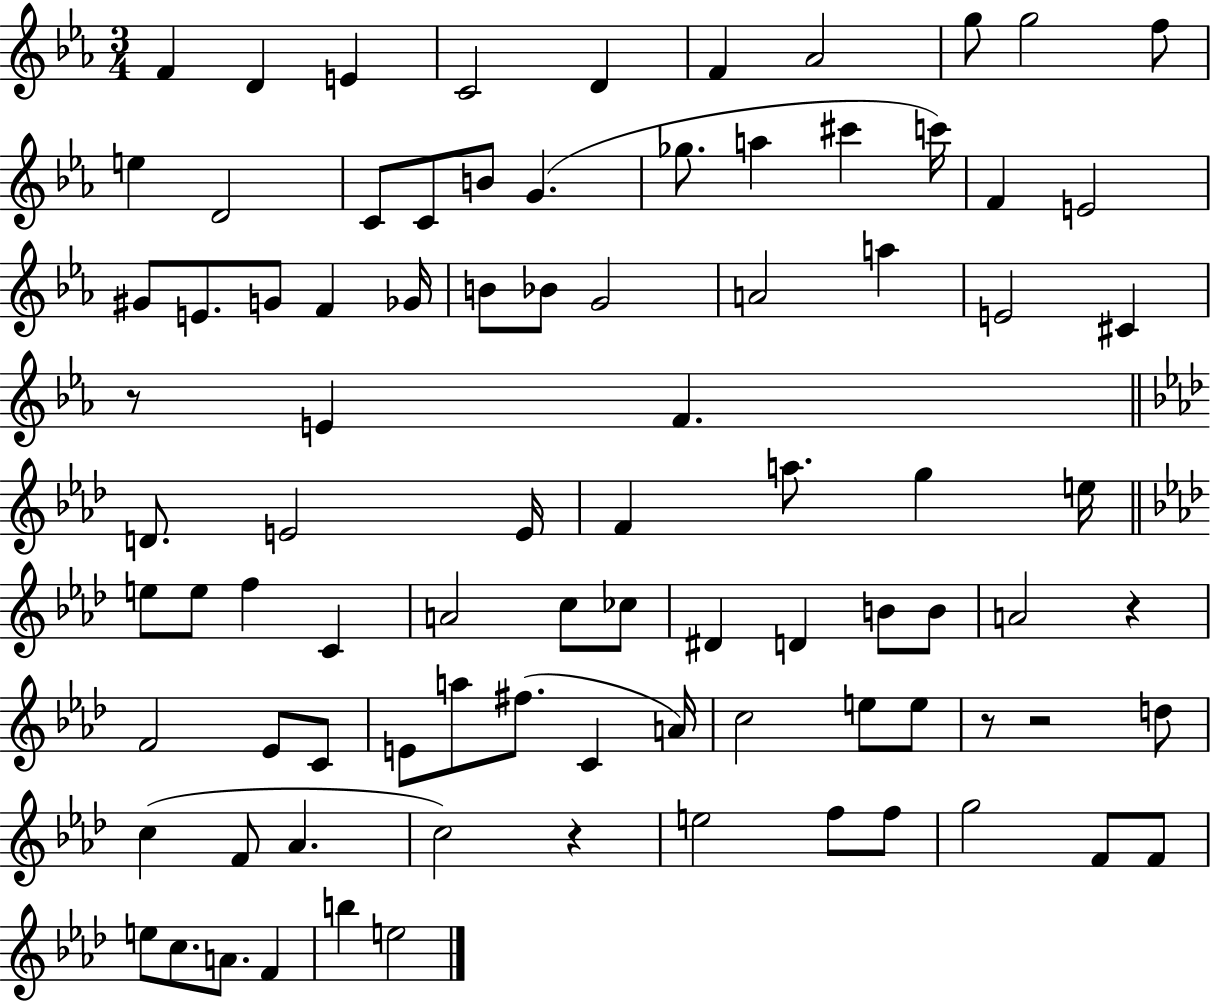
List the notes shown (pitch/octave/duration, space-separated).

F4/q D4/q E4/q C4/h D4/q F4/q Ab4/h G5/e G5/h F5/e E5/q D4/h C4/e C4/e B4/e G4/q. Gb5/e. A5/q C#6/q C6/s F4/q E4/h G#4/e E4/e. G4/e F4/q Gb4/s B4/e Bb4/e G4/h A4/h A5/q E4/h C#4/q R/e E4/q F4/q. D4/e. E4/h E4/s F4/q A5/e. G5/q E5/s E5/e E5/e F5/q C4/q A4/h C5/e Cb5/e D#4/q D4/q B4/e B4/e A4/h R/q F4/h Eb4/e C4/e E4/e A5/e F#5/e. C4/q A4/s C5/h E5/e E5/e R/e R/h D5/e C5/q F4/e Ab4/q. C5/h R/q E5/h F5/e F5/e G5/h F4/e F4/e E5/e C5/e. A4/e. F4/q B5/q E5/h